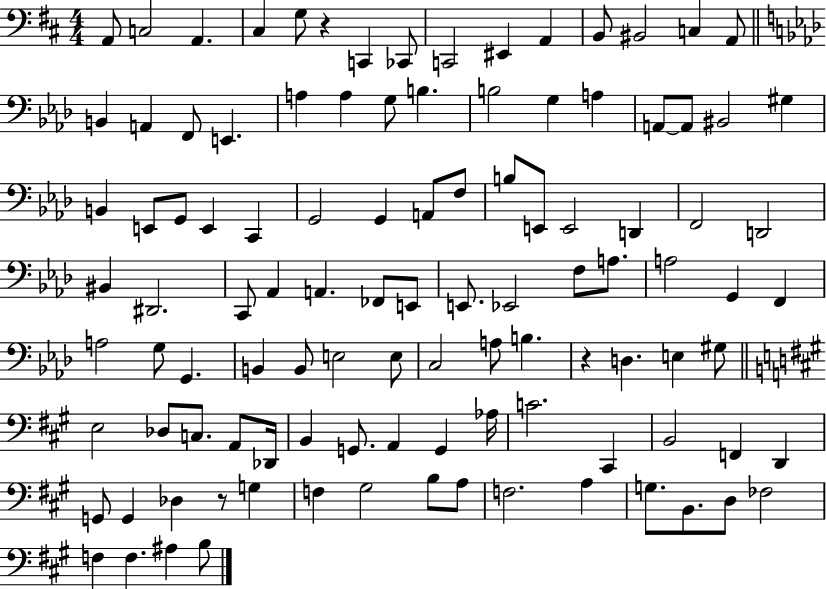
{
  \clef bass
  \numericTimeSignature
  \time 4/4
  \key d \major
  a,8 c2 a,4. | cis4 g8 r4 c,4 ces,8 | c,2 eis,4 a,4 | b,8 bis,2 c4 a,8 | \break \bar "||" \break \key aes \major b,4 a,4 f,8 e,4. | a4 a4 g8 b4. | b2 g4 a4 | a,8~ a,8 bis,2 gis4 | \break b,4 e,8 g,8 e,4 c,4 | g,2 g,4 a,8 f8 | b8 e,8 e,2 d,4 | f,2 d,2 | \break bis,4 dis,2. | c,8 aes,4 a,4. fes,8 e,8 | e,8. ees,2 f8 a8. | a2 g,4 f,4 | \break a2 g8 g,4. | b,4 b,8 e2 e8 | c2 a8 b4. | r4 d4. e4 gis8 | \break \bar "||" \break \key a \major e2 des8 c8. a,8 des,16 | b,4 g,8. a,4 g,4 aes16 | c'2. cis,4 | b,2 f,4 d,4 | \break g,8 g,4 des4 r8 g4 | f4 gis2 b8 a8 | f2. a4 | g8. b,8. d8 fes2 | \break f4 f4. ais4 b8 | \bar "|."
}